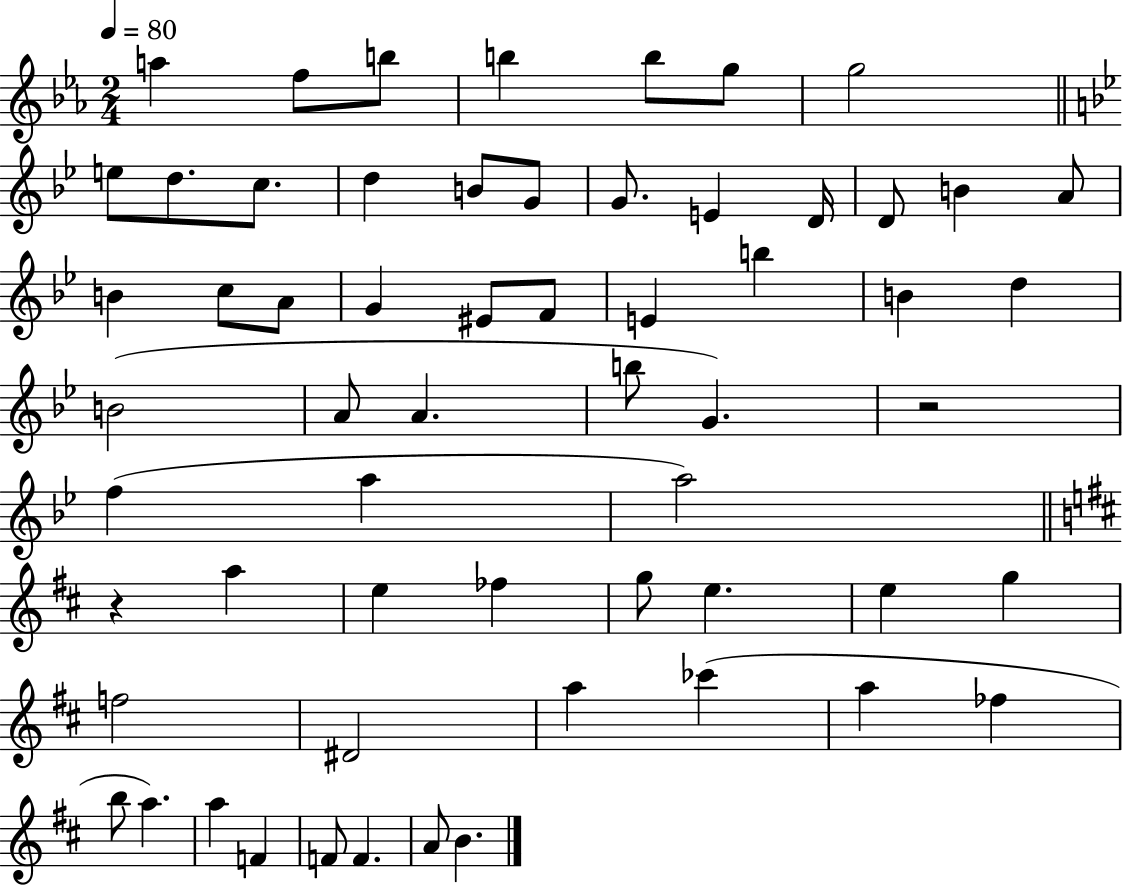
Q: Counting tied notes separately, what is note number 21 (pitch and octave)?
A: C5